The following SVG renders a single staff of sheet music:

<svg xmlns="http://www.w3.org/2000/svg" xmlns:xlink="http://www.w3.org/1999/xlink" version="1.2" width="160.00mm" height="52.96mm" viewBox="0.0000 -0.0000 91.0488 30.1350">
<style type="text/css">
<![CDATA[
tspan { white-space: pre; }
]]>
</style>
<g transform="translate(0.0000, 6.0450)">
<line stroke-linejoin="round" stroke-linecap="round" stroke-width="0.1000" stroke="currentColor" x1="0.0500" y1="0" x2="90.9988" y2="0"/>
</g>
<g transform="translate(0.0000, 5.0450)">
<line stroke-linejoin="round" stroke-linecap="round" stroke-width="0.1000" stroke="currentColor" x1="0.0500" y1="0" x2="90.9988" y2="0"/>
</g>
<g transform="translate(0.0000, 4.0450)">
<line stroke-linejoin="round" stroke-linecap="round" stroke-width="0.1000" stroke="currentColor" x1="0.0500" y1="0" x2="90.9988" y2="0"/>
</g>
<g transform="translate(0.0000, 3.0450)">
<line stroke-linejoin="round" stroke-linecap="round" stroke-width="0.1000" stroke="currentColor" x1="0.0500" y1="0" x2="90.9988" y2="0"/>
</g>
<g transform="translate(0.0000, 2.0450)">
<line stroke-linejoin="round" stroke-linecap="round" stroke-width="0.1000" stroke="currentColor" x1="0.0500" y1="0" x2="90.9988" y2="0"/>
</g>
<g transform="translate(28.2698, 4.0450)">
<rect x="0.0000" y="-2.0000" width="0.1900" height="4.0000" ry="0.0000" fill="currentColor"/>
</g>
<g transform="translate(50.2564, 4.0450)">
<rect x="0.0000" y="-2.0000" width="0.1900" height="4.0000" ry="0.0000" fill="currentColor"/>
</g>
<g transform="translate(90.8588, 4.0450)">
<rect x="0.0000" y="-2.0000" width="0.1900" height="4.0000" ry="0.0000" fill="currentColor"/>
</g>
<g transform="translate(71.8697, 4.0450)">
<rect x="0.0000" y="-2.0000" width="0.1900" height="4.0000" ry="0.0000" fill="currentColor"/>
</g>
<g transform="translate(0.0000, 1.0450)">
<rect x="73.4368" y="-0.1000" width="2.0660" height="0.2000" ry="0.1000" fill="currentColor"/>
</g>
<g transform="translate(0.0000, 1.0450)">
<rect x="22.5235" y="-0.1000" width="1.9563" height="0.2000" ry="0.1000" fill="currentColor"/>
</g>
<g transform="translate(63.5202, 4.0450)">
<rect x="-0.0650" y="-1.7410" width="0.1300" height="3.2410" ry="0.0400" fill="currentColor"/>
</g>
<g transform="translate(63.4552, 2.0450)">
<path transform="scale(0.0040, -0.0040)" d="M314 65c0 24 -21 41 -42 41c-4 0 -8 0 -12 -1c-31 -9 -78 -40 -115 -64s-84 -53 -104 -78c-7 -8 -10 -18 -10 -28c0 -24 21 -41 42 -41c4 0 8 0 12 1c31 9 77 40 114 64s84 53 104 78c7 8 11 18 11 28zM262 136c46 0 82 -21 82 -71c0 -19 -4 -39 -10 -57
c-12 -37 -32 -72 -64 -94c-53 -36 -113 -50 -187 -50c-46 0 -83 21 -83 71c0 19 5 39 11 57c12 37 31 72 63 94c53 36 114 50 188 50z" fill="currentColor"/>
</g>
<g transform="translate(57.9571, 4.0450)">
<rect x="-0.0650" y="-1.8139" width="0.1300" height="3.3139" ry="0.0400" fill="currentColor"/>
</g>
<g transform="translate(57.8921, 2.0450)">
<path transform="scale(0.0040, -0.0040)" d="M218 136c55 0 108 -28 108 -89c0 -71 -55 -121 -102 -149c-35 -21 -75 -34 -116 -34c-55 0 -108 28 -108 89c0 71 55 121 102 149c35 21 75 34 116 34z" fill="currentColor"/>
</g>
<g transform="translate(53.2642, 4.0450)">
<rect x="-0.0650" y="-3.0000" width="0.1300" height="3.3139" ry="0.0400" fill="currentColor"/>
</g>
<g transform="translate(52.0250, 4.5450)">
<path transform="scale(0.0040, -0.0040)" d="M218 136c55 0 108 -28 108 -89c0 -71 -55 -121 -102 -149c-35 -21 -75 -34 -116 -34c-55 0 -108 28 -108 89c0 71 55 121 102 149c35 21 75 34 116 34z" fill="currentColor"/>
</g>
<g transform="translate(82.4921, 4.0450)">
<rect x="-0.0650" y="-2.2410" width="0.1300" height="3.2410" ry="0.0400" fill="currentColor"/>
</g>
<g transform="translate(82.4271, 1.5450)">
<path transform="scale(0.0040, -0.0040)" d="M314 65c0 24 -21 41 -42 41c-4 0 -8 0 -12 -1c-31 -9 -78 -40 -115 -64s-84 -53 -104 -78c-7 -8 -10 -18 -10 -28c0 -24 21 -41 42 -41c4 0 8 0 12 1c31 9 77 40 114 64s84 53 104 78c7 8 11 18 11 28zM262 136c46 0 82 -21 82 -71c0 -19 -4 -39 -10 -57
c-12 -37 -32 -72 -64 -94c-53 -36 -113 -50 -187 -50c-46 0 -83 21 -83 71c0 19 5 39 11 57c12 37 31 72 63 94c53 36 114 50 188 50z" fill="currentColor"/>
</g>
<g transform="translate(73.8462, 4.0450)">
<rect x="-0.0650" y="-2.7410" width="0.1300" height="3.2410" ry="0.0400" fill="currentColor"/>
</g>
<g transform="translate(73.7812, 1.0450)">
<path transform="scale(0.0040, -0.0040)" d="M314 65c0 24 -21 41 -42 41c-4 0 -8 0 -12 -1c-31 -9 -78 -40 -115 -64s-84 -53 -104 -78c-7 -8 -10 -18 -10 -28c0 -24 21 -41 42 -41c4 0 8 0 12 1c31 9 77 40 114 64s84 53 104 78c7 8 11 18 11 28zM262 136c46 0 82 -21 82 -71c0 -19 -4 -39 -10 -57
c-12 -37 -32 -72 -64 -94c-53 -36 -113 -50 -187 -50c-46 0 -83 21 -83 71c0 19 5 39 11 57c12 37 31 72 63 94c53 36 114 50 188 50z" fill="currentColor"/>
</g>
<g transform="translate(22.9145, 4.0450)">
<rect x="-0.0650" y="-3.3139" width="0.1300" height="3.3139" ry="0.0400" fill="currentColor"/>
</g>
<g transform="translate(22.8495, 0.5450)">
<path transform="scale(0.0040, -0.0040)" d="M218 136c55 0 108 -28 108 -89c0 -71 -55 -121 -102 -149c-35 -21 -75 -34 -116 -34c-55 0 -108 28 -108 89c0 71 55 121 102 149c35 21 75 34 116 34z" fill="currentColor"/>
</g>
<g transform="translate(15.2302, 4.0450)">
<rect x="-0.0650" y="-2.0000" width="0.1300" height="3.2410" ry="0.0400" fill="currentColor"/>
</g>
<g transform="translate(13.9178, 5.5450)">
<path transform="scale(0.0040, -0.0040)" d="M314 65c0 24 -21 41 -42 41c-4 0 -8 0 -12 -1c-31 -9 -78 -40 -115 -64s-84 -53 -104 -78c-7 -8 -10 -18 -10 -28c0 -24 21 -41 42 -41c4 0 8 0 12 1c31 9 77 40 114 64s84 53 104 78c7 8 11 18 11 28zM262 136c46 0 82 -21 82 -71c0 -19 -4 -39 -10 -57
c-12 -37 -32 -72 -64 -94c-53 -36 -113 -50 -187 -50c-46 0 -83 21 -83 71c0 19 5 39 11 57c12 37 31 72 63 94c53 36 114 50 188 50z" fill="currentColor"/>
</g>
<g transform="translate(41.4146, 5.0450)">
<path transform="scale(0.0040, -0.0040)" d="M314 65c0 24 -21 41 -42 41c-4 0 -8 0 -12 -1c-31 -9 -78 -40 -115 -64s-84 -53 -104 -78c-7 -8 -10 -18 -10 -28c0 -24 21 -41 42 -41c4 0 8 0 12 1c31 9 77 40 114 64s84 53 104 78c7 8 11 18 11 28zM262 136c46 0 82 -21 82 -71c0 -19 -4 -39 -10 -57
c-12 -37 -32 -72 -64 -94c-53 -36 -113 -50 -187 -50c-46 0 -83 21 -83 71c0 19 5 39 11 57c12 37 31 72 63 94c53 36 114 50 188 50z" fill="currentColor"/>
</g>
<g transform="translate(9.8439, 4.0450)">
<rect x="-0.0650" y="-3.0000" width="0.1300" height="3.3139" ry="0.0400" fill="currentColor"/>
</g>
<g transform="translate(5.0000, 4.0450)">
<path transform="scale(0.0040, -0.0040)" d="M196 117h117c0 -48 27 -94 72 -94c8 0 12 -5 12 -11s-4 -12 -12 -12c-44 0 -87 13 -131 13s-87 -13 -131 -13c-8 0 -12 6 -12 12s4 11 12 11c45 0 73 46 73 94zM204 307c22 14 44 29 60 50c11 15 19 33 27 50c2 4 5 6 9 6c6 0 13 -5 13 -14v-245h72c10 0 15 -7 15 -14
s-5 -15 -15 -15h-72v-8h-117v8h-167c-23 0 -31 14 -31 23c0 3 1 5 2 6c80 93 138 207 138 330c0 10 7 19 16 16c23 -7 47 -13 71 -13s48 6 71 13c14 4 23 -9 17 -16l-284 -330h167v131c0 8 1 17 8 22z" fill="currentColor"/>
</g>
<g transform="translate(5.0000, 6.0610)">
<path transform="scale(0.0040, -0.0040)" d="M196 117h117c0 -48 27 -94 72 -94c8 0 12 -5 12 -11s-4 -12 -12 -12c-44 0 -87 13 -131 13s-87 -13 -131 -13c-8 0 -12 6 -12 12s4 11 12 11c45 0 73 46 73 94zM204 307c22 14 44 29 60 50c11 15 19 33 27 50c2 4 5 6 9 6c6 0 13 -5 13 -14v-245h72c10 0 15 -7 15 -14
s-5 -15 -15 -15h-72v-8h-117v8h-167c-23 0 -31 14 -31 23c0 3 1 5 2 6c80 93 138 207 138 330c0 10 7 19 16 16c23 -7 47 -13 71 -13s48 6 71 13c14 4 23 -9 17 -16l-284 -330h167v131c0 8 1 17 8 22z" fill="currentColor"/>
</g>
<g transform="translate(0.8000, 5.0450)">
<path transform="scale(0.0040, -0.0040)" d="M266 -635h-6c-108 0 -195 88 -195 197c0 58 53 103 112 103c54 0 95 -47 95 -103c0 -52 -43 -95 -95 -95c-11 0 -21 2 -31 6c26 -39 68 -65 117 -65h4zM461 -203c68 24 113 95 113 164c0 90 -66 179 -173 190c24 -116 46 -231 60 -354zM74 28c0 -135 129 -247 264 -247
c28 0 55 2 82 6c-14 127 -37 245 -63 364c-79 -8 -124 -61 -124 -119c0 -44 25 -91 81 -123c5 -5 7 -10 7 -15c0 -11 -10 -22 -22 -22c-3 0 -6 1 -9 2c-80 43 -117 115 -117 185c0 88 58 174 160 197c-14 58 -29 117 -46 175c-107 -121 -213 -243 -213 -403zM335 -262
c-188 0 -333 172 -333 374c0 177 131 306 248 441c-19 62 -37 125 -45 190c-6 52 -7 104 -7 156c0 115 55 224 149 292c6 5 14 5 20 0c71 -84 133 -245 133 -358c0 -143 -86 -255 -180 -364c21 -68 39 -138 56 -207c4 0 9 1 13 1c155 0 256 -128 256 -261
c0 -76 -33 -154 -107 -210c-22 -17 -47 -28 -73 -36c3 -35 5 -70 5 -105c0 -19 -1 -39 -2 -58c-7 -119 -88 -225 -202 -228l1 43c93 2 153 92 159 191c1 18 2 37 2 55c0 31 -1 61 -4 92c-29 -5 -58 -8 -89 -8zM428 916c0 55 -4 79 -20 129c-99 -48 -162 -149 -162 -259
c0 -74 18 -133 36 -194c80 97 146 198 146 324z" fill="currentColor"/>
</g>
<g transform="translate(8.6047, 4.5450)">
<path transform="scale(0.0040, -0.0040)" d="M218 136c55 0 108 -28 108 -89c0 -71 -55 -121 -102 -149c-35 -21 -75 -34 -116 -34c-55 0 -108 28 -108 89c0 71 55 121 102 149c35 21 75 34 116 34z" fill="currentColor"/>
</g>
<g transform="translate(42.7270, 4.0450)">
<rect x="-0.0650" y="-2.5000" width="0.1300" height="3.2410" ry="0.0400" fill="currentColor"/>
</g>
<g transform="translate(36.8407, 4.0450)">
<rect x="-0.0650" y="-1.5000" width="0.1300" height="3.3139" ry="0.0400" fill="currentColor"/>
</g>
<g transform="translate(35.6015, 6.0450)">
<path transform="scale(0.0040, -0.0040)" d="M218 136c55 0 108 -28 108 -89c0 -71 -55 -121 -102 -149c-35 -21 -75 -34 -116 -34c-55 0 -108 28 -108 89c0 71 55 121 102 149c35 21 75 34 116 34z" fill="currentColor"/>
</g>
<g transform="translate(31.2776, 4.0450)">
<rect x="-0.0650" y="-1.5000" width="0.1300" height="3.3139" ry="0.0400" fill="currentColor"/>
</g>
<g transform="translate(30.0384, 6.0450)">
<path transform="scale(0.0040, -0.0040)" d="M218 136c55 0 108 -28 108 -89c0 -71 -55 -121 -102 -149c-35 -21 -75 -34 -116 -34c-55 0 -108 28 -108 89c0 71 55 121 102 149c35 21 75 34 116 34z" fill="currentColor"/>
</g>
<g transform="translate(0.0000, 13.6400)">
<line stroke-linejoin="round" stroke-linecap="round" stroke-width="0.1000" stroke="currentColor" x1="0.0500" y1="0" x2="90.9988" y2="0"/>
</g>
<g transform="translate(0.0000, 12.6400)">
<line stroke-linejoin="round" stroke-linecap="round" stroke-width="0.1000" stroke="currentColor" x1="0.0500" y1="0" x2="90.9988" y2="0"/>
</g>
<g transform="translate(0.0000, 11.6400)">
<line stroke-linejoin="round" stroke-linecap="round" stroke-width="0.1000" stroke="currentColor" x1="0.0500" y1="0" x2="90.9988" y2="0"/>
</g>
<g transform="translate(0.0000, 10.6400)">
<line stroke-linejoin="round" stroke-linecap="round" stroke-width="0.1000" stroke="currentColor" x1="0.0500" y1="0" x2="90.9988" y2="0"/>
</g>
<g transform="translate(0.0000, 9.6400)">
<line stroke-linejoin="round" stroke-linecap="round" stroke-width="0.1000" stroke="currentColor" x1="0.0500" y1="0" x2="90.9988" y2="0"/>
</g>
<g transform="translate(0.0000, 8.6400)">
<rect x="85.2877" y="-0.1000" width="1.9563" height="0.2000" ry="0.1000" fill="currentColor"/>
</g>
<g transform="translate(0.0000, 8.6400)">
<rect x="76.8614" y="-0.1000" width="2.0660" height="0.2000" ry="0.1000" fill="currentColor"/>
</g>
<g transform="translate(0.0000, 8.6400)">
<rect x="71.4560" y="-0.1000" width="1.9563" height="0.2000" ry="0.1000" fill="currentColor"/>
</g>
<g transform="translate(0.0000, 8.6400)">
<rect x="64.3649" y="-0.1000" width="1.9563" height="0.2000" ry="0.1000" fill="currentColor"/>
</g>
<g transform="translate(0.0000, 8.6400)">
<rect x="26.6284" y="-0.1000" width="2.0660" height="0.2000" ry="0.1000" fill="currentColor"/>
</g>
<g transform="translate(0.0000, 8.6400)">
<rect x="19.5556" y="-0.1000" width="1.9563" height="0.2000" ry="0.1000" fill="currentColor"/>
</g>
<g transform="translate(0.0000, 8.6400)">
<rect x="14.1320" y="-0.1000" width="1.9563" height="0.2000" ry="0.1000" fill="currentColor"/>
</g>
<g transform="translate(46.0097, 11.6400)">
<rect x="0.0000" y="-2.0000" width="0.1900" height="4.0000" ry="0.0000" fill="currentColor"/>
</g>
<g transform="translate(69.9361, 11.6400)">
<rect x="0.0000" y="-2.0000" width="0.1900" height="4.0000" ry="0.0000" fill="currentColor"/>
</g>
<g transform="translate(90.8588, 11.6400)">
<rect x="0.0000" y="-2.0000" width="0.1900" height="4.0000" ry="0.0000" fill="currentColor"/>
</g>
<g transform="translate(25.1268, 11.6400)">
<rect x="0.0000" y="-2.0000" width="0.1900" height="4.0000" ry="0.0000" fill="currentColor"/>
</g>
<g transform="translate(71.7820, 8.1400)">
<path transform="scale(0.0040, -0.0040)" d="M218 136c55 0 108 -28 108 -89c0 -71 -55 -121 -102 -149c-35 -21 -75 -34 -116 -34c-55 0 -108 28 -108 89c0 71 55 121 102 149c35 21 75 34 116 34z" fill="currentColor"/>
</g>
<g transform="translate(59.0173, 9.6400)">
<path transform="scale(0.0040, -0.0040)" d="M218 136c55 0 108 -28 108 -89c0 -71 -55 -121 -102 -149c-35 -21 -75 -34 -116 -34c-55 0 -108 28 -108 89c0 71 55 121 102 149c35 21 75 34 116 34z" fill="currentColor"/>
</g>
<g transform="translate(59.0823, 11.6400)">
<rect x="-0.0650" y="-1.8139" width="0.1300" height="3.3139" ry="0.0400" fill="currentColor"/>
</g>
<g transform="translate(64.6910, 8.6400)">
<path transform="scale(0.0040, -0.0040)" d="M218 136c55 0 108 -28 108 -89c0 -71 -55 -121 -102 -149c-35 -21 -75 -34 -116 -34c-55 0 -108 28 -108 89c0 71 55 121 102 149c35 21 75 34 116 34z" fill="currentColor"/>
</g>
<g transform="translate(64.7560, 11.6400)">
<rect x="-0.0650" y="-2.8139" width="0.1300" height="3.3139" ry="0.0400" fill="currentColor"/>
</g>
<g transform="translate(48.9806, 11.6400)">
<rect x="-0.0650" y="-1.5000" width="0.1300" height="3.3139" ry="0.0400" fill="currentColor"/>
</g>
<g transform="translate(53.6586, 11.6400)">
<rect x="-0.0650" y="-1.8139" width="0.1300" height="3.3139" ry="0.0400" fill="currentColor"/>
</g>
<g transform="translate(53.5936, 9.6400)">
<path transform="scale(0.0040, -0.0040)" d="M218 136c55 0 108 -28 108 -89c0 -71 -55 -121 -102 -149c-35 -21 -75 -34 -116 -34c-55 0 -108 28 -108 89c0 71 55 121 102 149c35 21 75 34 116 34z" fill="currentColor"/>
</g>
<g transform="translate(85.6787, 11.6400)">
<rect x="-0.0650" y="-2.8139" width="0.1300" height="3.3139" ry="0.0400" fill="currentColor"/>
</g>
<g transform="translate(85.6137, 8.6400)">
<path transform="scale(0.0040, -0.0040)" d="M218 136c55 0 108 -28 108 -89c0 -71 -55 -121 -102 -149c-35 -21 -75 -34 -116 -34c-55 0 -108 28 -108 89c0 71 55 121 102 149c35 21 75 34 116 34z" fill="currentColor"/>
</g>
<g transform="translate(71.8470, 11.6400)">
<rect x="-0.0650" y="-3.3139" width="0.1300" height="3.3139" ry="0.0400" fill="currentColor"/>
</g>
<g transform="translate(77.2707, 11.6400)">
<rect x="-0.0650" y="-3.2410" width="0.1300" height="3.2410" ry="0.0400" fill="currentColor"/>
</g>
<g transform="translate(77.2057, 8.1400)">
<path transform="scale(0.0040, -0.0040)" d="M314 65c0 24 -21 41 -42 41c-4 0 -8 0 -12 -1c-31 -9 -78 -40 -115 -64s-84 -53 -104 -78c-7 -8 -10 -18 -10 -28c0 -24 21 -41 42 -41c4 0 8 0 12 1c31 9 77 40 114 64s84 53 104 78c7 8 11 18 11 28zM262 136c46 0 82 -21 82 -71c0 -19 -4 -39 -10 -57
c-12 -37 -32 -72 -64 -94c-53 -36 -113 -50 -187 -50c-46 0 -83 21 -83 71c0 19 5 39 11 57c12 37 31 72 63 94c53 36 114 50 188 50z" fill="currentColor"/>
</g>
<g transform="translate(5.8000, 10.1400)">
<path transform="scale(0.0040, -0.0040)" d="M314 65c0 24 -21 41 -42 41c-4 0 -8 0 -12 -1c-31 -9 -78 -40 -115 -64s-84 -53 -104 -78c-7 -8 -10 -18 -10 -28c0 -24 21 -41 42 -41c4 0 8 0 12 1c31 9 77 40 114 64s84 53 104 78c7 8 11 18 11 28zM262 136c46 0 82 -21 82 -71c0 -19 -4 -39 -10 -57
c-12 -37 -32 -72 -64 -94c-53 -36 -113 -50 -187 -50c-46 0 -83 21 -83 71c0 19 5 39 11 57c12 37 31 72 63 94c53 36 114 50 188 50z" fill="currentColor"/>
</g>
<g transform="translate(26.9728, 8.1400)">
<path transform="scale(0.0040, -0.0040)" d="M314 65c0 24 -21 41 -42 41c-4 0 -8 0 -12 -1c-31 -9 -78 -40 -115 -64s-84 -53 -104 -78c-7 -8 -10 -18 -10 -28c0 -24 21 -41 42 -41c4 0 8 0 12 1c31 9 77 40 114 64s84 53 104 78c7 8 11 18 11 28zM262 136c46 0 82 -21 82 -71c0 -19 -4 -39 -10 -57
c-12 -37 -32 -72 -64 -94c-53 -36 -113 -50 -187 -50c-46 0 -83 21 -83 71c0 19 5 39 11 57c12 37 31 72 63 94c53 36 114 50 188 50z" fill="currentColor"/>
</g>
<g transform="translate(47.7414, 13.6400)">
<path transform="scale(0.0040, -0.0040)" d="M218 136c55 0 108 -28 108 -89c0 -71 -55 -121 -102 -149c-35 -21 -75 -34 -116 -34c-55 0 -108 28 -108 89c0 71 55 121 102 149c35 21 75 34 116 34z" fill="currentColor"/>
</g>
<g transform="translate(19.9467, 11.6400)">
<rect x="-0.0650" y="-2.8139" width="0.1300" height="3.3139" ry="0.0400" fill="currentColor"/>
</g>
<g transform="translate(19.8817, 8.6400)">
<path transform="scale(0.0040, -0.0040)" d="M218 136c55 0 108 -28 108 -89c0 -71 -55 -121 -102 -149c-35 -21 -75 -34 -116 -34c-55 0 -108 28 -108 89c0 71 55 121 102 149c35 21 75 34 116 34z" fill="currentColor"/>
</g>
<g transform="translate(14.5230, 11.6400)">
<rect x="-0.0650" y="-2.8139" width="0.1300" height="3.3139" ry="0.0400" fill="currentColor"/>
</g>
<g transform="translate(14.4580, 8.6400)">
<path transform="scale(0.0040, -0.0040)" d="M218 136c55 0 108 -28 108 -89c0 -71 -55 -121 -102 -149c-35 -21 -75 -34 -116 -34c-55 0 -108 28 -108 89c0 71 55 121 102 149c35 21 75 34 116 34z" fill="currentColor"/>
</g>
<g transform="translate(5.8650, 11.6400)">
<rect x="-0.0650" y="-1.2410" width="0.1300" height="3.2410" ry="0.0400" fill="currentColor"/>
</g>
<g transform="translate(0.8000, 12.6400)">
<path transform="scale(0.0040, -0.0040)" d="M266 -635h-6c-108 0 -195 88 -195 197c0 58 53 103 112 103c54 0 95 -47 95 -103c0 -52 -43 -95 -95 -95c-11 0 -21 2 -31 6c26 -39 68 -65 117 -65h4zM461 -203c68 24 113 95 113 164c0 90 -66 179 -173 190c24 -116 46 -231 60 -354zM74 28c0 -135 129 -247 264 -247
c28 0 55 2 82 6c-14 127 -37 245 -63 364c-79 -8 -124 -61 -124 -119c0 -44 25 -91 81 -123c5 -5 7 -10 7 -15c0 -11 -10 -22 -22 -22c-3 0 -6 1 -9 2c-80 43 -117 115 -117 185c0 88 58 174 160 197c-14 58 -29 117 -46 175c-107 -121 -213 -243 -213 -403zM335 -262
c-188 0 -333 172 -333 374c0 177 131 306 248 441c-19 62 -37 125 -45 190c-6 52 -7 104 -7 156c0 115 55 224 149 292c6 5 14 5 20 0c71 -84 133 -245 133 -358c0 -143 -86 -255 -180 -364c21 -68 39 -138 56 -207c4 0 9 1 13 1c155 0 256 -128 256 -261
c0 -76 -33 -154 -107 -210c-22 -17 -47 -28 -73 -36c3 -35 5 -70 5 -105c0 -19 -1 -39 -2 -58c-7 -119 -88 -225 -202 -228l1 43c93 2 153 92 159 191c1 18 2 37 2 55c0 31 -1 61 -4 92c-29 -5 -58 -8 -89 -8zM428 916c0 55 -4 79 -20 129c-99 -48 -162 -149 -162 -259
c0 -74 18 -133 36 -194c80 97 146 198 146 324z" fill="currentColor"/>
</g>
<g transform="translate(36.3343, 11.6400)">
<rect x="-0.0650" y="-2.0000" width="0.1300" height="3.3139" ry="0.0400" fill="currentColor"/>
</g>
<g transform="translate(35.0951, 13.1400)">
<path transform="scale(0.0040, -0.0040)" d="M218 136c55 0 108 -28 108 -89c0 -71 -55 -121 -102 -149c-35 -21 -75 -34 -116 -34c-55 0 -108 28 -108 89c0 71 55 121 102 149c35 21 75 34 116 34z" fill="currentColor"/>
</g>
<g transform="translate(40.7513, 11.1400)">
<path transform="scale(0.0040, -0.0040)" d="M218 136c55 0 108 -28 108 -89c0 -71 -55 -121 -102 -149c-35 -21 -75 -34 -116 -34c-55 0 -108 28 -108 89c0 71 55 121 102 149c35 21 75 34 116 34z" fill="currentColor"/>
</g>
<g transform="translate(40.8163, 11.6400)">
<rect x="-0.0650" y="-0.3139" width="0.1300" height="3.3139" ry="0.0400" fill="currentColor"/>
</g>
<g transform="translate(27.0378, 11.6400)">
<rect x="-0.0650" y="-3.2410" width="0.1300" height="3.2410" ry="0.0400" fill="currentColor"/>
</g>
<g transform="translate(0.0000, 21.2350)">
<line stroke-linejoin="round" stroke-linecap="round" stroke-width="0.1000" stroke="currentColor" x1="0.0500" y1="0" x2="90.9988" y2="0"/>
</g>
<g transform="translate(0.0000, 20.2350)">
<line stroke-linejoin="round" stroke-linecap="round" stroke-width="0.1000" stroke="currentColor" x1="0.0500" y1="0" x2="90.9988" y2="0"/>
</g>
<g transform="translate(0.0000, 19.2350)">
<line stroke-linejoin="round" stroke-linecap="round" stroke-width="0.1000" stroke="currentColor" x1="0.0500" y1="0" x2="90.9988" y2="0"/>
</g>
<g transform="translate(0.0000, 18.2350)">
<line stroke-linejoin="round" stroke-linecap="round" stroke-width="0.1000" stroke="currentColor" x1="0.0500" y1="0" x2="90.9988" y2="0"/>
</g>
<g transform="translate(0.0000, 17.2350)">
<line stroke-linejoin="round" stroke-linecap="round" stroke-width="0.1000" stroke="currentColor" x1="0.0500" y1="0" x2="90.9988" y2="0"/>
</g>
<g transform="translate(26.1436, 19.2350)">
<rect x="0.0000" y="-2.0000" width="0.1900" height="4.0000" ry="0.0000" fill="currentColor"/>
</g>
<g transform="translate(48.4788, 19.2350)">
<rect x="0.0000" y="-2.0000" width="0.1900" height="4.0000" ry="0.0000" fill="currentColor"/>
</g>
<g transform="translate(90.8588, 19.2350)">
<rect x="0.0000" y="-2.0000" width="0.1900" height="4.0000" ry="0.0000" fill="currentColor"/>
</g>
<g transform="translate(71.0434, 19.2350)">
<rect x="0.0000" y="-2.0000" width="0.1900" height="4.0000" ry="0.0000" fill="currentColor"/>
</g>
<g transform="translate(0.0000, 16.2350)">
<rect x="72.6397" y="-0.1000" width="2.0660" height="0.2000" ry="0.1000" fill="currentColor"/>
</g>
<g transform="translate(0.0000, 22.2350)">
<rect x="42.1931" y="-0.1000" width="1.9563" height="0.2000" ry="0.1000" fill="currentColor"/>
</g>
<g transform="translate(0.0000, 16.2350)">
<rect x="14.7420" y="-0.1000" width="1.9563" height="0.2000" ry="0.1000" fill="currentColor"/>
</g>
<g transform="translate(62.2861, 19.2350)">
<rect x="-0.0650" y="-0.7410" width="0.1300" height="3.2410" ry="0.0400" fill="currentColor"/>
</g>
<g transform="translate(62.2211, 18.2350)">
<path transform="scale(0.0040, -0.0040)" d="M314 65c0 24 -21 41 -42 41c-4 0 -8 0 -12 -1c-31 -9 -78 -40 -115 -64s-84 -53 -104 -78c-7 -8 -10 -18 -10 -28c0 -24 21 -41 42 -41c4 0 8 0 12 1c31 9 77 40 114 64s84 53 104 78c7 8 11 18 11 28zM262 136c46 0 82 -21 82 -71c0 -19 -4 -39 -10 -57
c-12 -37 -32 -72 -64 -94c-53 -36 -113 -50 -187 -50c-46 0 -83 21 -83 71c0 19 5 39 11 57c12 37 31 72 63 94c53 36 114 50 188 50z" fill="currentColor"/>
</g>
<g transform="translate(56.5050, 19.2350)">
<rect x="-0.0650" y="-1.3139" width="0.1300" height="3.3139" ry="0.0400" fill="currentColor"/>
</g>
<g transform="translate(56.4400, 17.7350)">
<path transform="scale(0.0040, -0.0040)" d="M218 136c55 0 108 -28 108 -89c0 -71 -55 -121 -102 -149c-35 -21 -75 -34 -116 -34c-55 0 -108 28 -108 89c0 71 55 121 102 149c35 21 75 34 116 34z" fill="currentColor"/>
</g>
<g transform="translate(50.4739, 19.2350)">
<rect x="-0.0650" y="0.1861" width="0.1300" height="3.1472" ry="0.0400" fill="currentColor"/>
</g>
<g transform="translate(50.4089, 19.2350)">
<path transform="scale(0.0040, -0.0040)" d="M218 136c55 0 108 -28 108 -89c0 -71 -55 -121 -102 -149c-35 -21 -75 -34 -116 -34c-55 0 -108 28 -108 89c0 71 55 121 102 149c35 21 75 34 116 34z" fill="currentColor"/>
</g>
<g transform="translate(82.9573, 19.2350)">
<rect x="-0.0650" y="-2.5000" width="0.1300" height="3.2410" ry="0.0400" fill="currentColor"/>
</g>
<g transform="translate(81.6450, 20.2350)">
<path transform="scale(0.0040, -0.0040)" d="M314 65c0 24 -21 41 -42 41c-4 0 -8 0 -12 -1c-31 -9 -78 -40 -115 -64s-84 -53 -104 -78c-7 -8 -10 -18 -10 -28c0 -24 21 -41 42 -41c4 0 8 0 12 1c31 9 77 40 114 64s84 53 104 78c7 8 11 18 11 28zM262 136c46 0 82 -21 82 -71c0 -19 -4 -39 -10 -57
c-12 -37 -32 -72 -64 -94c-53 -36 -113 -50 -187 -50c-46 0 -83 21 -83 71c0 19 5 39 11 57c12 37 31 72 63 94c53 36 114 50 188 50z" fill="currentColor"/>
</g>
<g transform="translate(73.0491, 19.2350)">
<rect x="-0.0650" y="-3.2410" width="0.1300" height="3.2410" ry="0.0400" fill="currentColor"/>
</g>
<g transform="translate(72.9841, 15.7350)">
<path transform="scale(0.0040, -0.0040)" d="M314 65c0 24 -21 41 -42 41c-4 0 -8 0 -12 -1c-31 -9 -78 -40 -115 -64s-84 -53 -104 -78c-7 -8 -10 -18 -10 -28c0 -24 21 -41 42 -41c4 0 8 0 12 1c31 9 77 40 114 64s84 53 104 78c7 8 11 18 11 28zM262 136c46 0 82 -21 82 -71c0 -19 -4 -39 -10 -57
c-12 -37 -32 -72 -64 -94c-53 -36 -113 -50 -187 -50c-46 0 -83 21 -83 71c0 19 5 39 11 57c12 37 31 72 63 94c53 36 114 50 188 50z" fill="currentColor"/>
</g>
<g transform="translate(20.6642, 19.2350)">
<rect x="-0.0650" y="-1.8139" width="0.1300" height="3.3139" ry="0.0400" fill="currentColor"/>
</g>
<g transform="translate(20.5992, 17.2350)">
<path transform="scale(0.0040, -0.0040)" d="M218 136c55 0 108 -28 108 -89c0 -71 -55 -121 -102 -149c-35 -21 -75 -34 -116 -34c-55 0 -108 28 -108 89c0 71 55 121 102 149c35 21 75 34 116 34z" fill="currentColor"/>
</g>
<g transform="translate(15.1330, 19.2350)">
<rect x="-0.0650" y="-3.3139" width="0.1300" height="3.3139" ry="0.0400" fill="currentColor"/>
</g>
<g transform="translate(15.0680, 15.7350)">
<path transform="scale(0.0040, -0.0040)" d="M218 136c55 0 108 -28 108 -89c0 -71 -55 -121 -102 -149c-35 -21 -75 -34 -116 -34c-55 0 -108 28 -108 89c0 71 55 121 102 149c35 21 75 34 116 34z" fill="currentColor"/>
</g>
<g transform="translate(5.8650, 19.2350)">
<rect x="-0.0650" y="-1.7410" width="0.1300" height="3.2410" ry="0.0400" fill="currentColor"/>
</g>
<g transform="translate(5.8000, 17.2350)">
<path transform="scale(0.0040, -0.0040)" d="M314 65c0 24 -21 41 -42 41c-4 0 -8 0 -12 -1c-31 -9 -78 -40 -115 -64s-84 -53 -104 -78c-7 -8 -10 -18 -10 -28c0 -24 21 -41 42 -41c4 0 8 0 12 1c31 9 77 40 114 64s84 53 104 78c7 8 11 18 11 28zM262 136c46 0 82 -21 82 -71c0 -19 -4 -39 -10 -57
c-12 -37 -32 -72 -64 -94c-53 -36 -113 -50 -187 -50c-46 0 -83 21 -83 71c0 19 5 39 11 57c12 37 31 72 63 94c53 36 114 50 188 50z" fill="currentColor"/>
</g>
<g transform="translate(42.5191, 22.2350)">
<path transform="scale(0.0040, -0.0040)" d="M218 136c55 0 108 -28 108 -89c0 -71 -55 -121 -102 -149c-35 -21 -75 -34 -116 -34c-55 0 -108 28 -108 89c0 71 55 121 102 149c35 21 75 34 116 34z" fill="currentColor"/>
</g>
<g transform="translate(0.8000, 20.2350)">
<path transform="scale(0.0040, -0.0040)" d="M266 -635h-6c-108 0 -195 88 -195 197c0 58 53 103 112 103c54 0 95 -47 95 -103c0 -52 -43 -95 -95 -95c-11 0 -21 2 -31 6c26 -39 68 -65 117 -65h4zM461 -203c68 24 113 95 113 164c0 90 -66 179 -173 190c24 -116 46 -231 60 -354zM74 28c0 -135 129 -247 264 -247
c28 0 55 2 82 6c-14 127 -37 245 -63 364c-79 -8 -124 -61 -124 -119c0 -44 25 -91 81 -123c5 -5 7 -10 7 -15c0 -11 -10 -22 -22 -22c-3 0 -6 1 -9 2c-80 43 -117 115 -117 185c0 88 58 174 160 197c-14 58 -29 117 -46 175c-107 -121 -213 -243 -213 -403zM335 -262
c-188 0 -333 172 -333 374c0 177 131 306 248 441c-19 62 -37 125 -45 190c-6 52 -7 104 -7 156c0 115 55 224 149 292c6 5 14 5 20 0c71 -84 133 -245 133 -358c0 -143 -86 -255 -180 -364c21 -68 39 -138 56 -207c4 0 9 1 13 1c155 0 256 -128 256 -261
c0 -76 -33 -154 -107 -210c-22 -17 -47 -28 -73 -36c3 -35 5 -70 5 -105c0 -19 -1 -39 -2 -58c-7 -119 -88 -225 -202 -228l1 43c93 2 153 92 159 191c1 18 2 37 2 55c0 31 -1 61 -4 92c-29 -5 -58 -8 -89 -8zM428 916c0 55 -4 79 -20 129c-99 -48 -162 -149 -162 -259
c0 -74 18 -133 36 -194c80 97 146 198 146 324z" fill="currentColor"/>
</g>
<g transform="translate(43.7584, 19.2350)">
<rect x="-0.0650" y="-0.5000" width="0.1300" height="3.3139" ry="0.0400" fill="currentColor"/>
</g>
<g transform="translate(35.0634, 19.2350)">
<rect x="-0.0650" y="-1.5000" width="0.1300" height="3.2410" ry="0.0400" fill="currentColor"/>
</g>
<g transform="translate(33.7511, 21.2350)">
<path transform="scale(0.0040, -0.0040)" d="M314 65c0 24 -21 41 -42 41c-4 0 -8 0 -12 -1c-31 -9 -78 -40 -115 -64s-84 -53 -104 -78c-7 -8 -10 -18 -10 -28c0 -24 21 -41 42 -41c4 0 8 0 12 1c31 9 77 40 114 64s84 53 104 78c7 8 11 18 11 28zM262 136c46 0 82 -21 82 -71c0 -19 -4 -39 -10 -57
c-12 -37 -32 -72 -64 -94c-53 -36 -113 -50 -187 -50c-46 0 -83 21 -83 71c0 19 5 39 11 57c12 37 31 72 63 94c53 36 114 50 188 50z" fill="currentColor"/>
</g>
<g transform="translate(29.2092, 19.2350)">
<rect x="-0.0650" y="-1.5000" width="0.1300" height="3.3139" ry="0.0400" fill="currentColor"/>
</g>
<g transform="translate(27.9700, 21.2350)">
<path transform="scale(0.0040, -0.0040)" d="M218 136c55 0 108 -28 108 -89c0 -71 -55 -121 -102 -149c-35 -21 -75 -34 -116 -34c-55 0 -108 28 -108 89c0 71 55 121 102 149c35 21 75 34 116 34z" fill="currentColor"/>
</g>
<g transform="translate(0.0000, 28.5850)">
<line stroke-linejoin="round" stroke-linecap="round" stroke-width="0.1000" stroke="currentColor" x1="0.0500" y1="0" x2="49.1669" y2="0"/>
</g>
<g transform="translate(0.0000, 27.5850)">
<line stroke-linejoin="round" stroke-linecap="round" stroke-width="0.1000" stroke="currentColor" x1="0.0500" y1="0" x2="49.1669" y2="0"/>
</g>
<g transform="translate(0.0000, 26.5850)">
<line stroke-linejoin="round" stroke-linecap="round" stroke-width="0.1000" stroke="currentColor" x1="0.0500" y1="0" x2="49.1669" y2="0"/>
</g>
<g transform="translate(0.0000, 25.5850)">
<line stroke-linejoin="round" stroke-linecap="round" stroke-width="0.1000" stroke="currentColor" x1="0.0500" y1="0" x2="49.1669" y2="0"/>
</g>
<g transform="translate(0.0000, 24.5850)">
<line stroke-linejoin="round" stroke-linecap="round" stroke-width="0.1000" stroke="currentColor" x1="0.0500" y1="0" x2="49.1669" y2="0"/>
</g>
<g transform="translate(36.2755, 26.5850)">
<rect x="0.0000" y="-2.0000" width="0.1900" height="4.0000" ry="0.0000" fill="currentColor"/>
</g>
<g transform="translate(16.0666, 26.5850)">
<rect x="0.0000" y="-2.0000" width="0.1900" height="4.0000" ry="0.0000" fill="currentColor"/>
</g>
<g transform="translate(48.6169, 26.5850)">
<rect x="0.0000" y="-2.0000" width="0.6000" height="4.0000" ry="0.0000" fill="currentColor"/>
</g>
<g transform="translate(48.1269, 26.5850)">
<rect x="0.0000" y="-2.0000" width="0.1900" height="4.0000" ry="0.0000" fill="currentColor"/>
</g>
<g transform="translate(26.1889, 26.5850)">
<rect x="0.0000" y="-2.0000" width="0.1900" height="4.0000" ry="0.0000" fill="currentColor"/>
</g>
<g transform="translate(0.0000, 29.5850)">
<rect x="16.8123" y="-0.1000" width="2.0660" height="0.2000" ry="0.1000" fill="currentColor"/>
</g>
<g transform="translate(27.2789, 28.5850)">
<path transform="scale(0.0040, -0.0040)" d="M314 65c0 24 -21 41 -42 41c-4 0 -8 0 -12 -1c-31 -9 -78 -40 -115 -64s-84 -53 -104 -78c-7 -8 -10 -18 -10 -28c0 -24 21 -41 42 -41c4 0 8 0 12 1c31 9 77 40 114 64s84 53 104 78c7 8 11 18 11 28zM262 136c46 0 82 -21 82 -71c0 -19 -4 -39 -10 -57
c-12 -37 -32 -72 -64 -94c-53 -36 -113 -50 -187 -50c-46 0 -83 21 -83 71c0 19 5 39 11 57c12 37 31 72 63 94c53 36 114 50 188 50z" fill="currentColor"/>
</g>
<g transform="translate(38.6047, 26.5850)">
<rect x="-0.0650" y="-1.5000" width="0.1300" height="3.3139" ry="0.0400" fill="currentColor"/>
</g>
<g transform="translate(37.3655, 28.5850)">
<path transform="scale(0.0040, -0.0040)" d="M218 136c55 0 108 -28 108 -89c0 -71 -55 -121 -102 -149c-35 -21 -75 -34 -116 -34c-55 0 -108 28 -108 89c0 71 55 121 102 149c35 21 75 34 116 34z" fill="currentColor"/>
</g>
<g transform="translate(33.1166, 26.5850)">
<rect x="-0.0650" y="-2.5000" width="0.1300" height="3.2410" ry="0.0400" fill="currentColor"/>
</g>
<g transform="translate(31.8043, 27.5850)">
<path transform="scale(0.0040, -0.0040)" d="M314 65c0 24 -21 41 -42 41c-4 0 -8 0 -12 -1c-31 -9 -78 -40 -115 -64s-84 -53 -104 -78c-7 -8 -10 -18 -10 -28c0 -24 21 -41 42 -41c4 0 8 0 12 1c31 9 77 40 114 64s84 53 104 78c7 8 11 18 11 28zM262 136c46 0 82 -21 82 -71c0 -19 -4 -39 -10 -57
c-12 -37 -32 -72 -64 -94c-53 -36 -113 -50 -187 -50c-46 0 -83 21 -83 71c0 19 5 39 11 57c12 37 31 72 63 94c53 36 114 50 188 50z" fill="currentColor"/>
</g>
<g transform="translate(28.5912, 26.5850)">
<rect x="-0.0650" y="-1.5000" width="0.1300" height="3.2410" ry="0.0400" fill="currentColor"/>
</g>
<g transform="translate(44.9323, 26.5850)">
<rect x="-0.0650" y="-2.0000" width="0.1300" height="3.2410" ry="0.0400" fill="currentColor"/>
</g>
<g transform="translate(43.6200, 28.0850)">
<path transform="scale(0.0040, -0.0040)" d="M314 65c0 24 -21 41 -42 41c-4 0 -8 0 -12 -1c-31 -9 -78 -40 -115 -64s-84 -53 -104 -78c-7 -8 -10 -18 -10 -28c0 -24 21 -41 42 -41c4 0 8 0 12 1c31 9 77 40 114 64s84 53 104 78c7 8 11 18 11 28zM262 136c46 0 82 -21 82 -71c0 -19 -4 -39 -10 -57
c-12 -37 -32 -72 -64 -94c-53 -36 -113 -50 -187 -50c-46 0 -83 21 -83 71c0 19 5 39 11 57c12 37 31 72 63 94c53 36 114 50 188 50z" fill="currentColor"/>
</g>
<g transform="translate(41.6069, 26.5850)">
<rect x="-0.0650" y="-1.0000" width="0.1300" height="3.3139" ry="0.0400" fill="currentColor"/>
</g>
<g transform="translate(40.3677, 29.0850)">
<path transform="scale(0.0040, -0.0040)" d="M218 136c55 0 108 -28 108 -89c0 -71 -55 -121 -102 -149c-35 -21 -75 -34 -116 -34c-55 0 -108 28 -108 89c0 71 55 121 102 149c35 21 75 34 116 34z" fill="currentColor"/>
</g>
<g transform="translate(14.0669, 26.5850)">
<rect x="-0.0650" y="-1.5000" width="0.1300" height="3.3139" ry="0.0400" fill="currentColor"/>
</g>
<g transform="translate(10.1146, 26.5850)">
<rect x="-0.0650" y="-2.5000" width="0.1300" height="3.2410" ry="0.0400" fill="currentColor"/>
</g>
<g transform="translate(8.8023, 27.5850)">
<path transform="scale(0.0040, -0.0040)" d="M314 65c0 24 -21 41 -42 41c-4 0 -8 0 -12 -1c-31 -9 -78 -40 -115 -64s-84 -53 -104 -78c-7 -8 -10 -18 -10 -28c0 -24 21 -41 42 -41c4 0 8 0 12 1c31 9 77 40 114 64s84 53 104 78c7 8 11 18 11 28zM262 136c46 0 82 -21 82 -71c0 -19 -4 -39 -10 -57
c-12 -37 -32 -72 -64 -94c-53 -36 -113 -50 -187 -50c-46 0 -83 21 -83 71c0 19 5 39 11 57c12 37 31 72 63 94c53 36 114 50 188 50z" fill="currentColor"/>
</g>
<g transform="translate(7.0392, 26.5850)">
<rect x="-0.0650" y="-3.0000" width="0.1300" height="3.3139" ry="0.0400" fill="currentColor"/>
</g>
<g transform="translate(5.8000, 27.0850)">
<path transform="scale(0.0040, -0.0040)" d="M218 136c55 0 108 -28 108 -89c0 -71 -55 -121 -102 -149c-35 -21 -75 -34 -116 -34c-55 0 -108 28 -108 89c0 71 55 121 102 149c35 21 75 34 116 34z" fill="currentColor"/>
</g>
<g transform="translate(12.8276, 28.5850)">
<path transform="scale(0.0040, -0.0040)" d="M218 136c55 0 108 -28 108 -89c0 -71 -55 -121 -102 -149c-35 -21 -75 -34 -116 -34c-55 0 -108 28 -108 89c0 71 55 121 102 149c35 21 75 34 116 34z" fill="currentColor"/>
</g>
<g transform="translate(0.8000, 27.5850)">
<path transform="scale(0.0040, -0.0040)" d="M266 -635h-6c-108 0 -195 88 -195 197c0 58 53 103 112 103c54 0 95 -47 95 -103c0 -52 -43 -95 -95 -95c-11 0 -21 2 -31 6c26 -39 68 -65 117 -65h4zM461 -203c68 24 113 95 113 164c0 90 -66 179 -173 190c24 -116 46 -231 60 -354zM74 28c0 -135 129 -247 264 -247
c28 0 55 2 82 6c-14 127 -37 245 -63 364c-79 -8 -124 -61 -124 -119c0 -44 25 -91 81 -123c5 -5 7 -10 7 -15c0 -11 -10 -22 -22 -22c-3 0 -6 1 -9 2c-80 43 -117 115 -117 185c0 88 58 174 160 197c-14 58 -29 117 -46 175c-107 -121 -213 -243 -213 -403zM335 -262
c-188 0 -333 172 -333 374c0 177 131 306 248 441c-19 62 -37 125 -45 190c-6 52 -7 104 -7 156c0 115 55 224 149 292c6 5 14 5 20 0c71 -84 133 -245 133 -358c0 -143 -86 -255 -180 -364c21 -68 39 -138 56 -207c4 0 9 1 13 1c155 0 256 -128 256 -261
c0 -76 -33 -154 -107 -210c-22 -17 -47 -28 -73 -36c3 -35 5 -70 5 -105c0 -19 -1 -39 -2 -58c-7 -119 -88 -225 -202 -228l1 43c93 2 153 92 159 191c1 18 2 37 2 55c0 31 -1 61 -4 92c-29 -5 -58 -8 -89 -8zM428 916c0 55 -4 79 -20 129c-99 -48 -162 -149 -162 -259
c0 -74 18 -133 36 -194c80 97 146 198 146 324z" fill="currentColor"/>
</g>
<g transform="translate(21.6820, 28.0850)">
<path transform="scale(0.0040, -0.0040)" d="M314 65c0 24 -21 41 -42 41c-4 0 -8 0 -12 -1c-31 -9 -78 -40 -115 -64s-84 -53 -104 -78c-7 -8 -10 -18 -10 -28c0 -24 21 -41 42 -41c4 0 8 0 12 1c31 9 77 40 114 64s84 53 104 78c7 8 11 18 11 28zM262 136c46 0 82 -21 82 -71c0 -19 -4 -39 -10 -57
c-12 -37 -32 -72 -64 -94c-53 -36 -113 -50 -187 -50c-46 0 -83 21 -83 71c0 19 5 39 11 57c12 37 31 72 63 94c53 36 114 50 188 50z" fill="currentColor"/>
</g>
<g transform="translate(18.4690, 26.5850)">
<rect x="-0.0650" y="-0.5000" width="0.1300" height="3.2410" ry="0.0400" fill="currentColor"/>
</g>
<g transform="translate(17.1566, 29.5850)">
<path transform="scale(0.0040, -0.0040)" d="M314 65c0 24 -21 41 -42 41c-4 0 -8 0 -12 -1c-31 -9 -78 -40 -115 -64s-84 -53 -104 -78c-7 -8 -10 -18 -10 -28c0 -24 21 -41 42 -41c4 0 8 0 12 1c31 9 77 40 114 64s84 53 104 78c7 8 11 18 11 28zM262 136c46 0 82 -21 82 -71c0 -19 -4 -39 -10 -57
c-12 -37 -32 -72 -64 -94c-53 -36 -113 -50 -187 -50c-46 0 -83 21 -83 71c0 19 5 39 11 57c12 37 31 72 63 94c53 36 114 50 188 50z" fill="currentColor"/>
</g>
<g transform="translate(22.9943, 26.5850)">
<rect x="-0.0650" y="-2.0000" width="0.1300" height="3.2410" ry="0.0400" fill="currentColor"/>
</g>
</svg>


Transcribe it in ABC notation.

X:1
T:
M:4/4
L:1/8
K:C
A2 F4 b2 | E2 E2 G4 | A2 f2 f4 | a4 g4 |
e4 a2 a2 | b4 F2 c2 | E2 f2 f2 a2 | b2 b4 a2 |
f4 b2 f2 | E2 E4 C2 | B2 e2 d4 | b4 G4 |
A2 G4 E2 | C4 F4 | E4 G4 | E2 D2 F4 |]